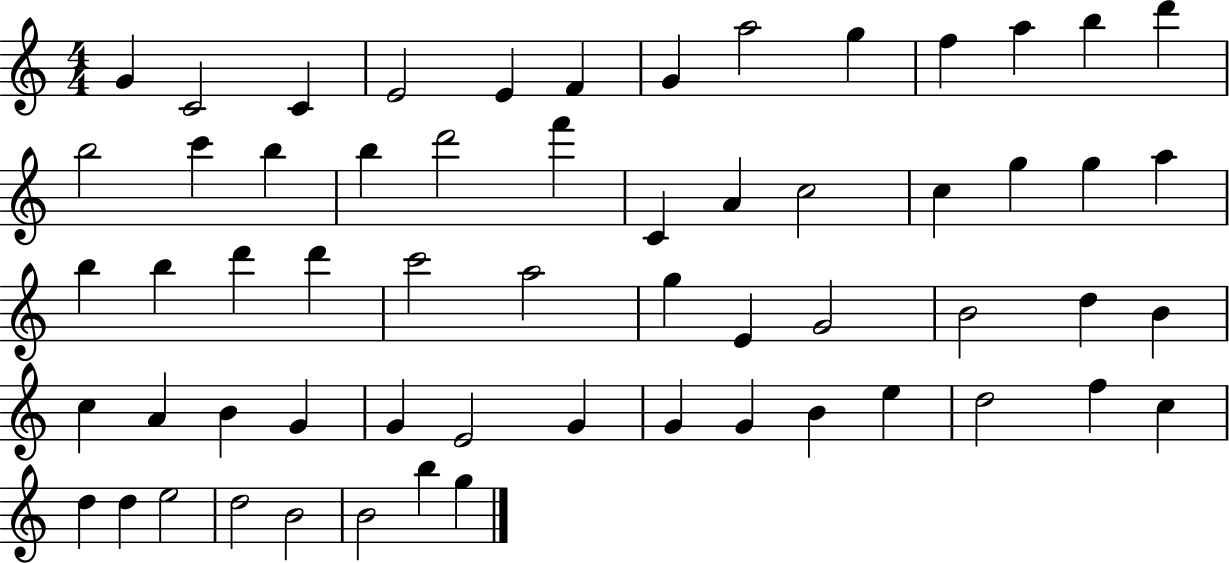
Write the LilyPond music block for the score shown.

{
  \clef treble
  \numericTimeSignature
  \time 4/4
  \key c \major
  g'4 c'2 c'4 | e'2 e'4 f'4 | g'4 a''2 g''4 | f''4 a''4 b''4 d'''4 | \break b''2 c'''4 b''4 | b''4 d'''2 f'''4 | c'4 a'4 c''2 | c''4 g''4 g''4 a''4 | \break b''4 b''4 d'''4 d'''4 | c'''2 a''2 | g''4 e'4 g'2 | b'2 d''4 b'4 | \break c''4 a'4 b'4 g'4 | g'4 e'2 g'4 | g'4 g'4 b'4 e''4 | d''2 f''4 c''4 | \break d''4 d''4 e''2 | d''2 b'2 | b'2 b''4 g''4 | \bar "|."
}